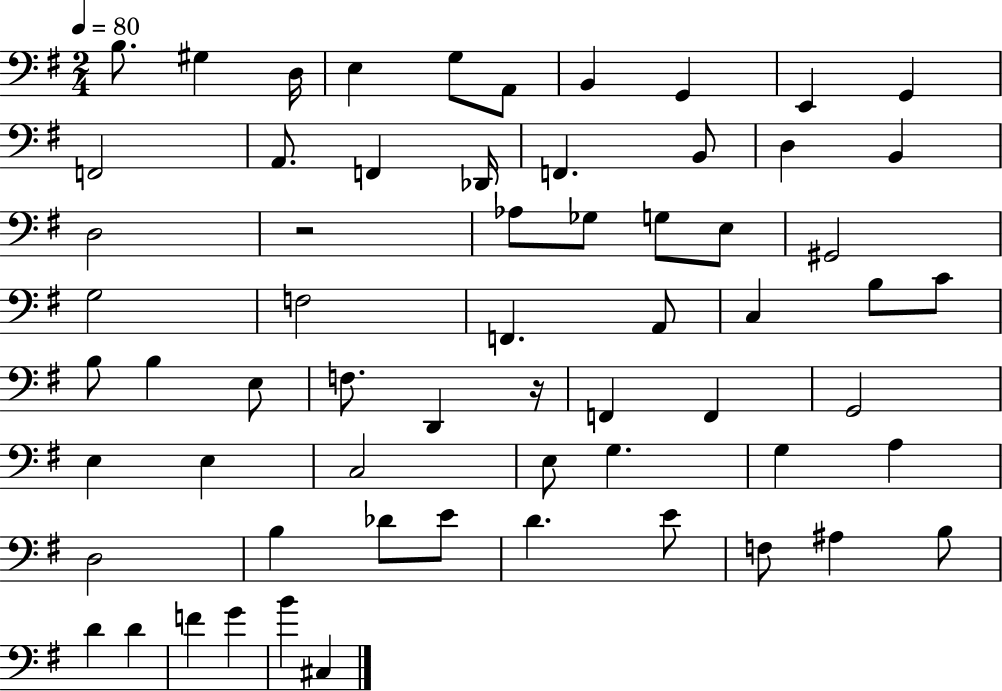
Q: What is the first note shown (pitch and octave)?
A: B3